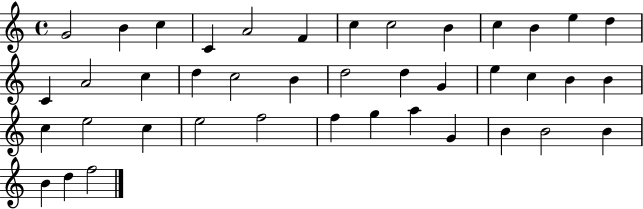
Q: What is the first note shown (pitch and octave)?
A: G4